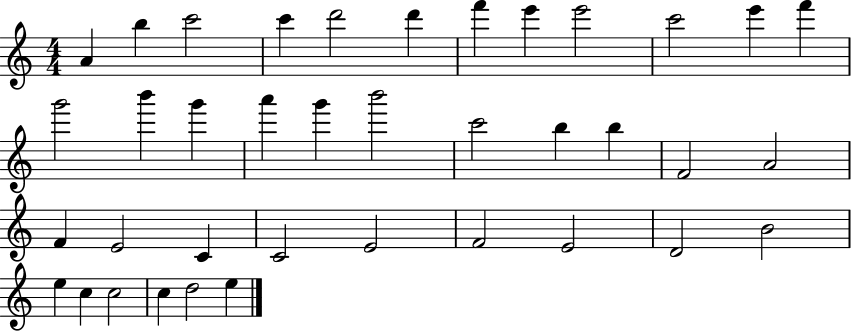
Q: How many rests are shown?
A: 0